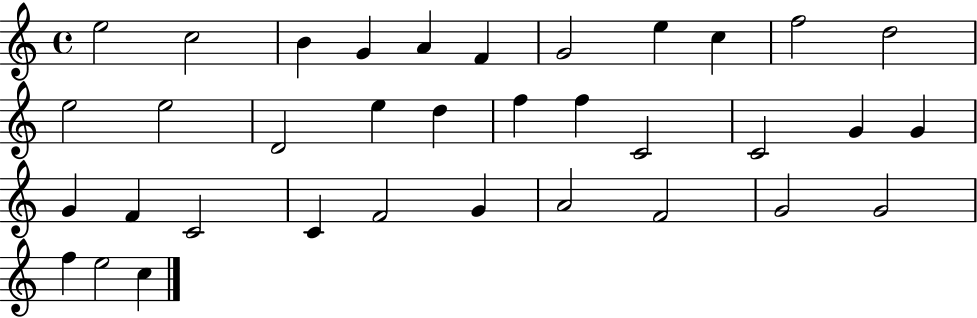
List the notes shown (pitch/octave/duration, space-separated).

E5/h C5/h B4/q G4/q A4/q F4/q G4/h E5/q C5/q F5/h D5/h E5/h E5/h D4/h E5/q D5/q F5/q F5/q C4/h C4/h G4/q G4/q G4/q F4/q C4/h C4/q F4/h G4/q A4/h F4/h G4/h G4/h F5/q E5/h C5/q